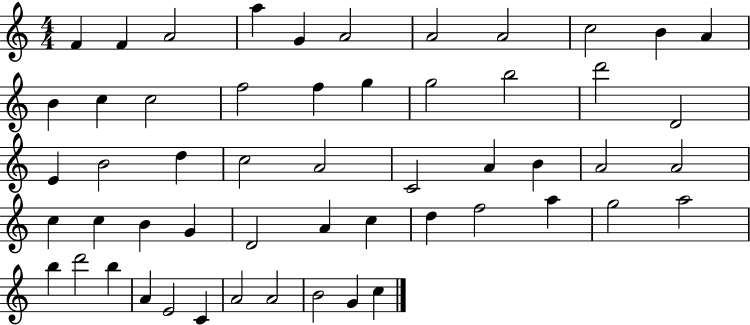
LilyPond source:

{
  \clef treble
  \numericTimeSignature
  \time 4/4
  \key c \major
  f'4 f'4 a'2 | a''4 g'4 a'2 | a'2 a'2 | c''2 b'4 a'4 | \break b'4 c''4 c''2 | f''2 f''4 g''4 | g''2 b''2 | d'''2 d'2 | \break e'4 b'2 d''4 | c''2 a'2 | c'2 a'4 b'4 | a'2 a'2 | \break c''4 c''4 b'4 g'4 | d'2 a'4 c''4 | d''4 f''2 a''4 | g''2 a''2 | \break b''4 d'''2 b''4 | a'4 e'2 c'4 | a'2 a'2 | b'2 g'4 c''4 | \break \bar "|."
}